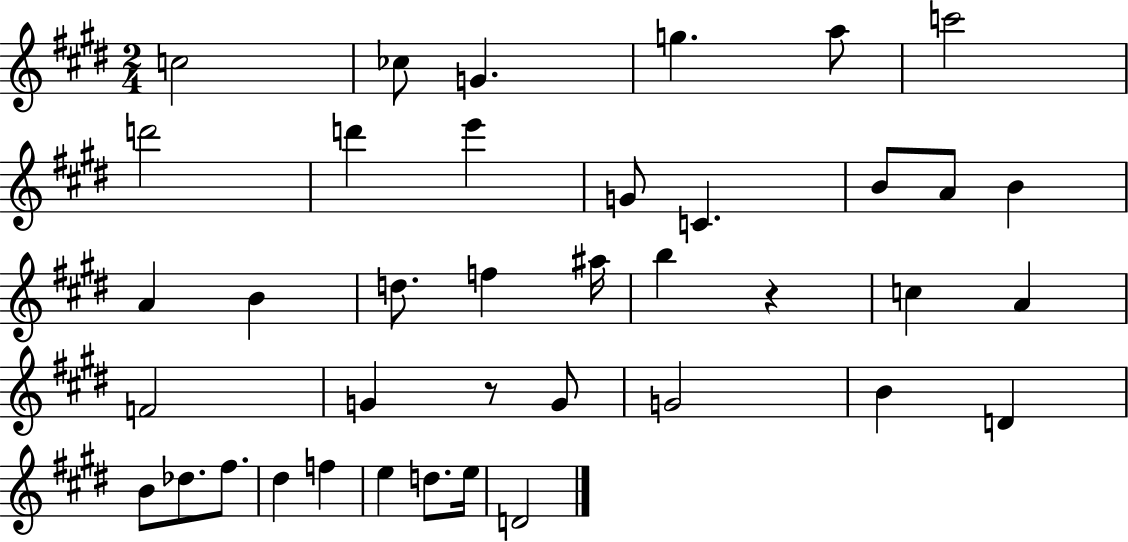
X:1
T:
M:2/4
L:1/8
K:E
=c4 | _c =G3 | =g3 a | =c'4 |
=d'4 | =d'2 e'2 | =G =C3 | B A B2 |
A2 B2 | =d3/2 =f2 ^a/2 | b2 z2 | =c2 A2 |
=F4 | =G2 z =G | =G4 | B2 =D2 |
B _d3/2 f3/2 | d2 =f2 | e2 =d3/2 e/2 | =D4 |]